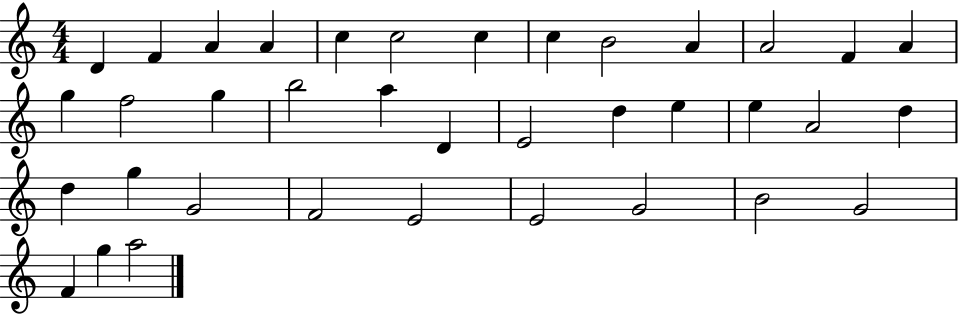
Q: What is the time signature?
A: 4/4